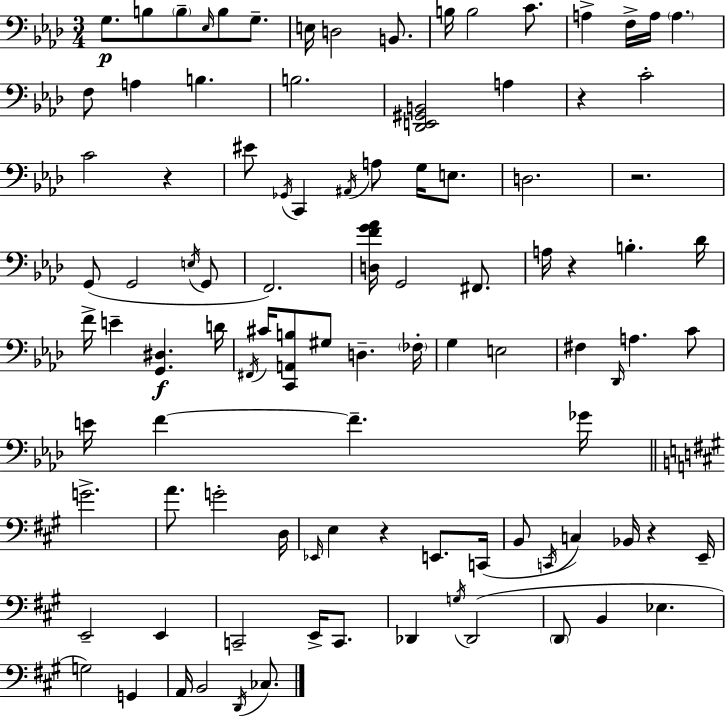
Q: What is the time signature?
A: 3/4